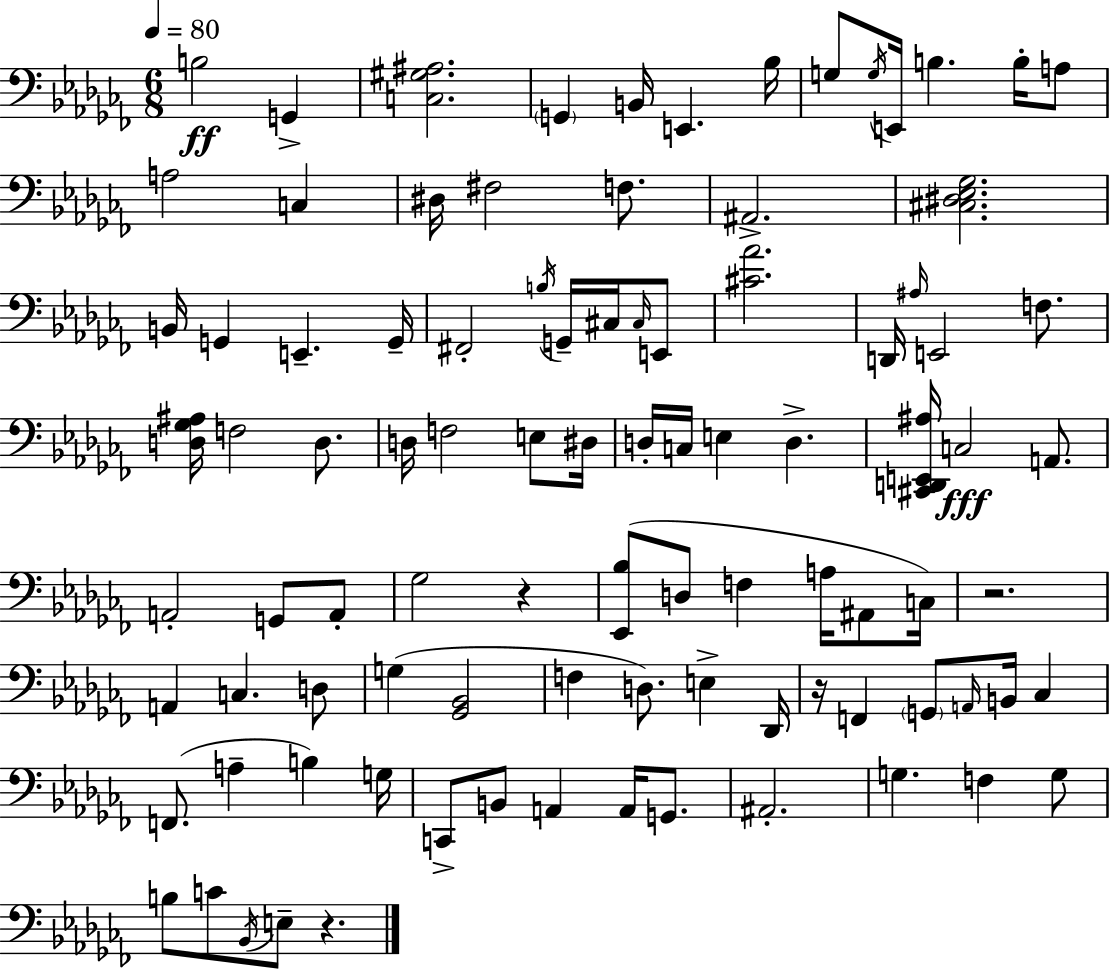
B3/h G2/q [C3,G#3,A#3]/h. G2/q B2/s E2/q. Bb3/s G3/e {G3/s} E2/s B3/q. B3/s A3/e A3/h C3/q D#3/s F#3/h F3/e. A#2/h. [C#3,D#3,Eb3,Gb3]/h. B2/s G2/q E2/q. G2/s F#2/h {B3/s} G2/s C#3/s {C#3/s} E2/e [C#4,Ab4]/h. D2/s {A#3/s} E2/h F3/e. [D3,Gb3,A#3]/s F3/h D3/e. D3/s F3/h E3/e D#3/s D3/s C3/s E3/q D3/q. [C#2,D2,E2,A#3]/s C3/h A2/e. A2/h G2/e A2/e Gb3/h R/q [Eb2,Bb3]/e D3/e F3/q A3/s A#2/e C3/s R/h. A2/q C3/q. D3/e G3/q [Gb2,Bb2]/h F3/q D3/e. E3/q Db2/s R/s F2/q G2/e {A2/s} B2/s Cb3/q F2/e. A3/q B3/q G3/s C2/e B2/e A2/q A2/s G2/e. A#2/h. G3/q. F3/q G3/e B3/e C4/e {Bb2/s} E3/e R/q.